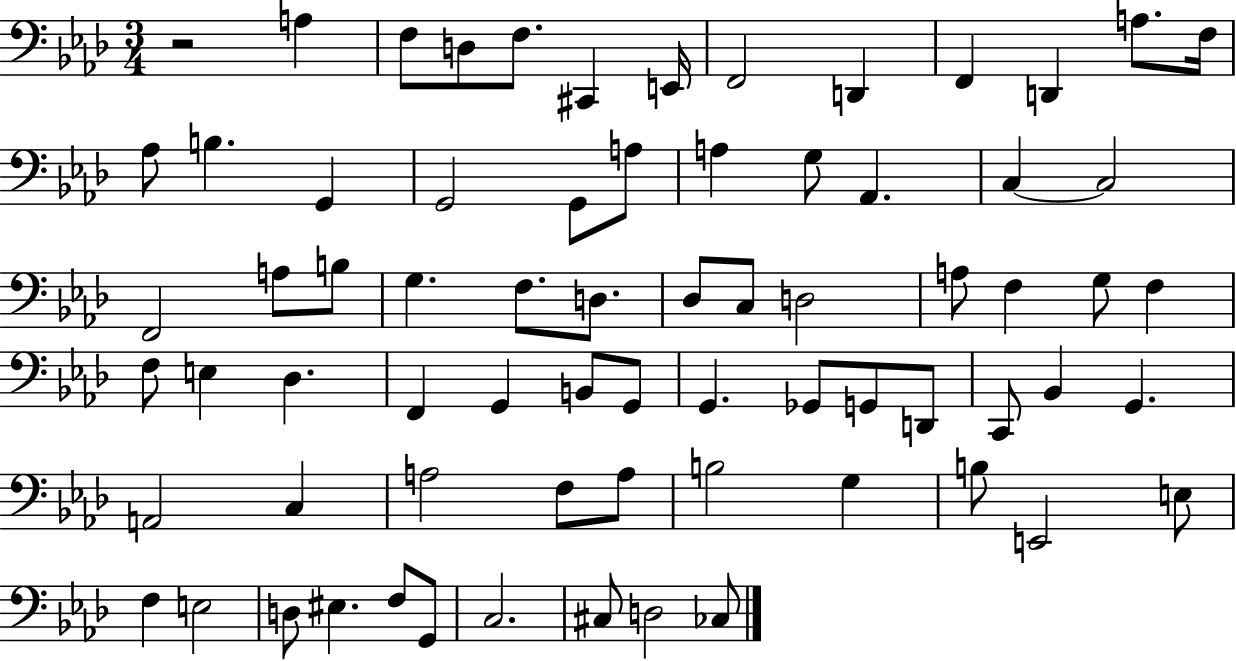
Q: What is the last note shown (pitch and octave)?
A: Cb3